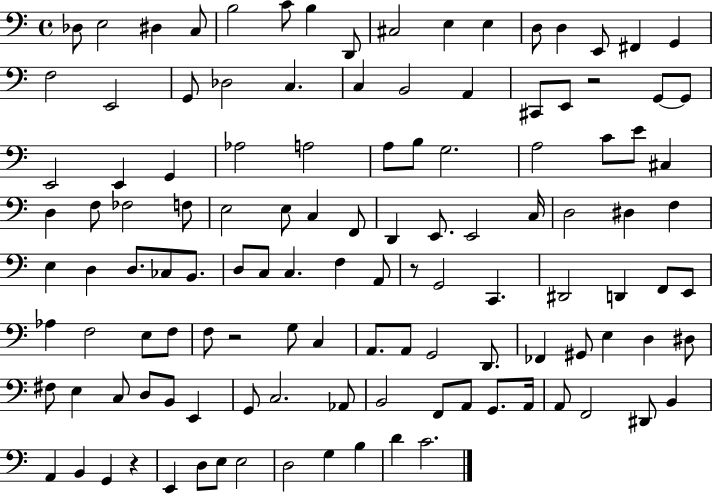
Db3/e E3/h D#3/q C3/e B3/h C4/e B3/q D2/e C#3/h E3/q E3/q D3/e D3/q E2/e F#2/q G2/q F3/h E2/h G2/e Db3/h C3/q. C3/q B2/h A2/q C#2/e E2/e R/h G2/e G2/e E2/h E2/q G2/q Ab3/h A3/h A3/e B3/e G3/h. A3/h C4/e E4/e C#3/q D3/q F3/e Fb3/h F3/e E3/h E3/e C3/q F2/e D2/q E2/e. E2/h C3/s D3/h D#3/q F3/q E3/q D3/q D3/e. Cb3/e B2/e. D3/e C3/e C3/q. F3/q A2/e R/e G2/h C2/q. D#2/h D2/q F2/e E2/e Ab3/q F3/h E3/e F3/e F3/e R/h G3/e C3/q A2/e. A2/e G2/h D2/e. Fb2/q G#2/e E3/q D3/q D#3/e F#3/e E3/q C3/e D3/e B2/e E2/q G2/e C3/h. Ab2/e B2/h F2/e A2/e G2/e. A2/s A2/e F2/h D#2/e B2/q A2/q B2/q G2/q R/q E2/q D3/e E3/e E3/h D3/h G3/q B3/q D4/q C4/h.